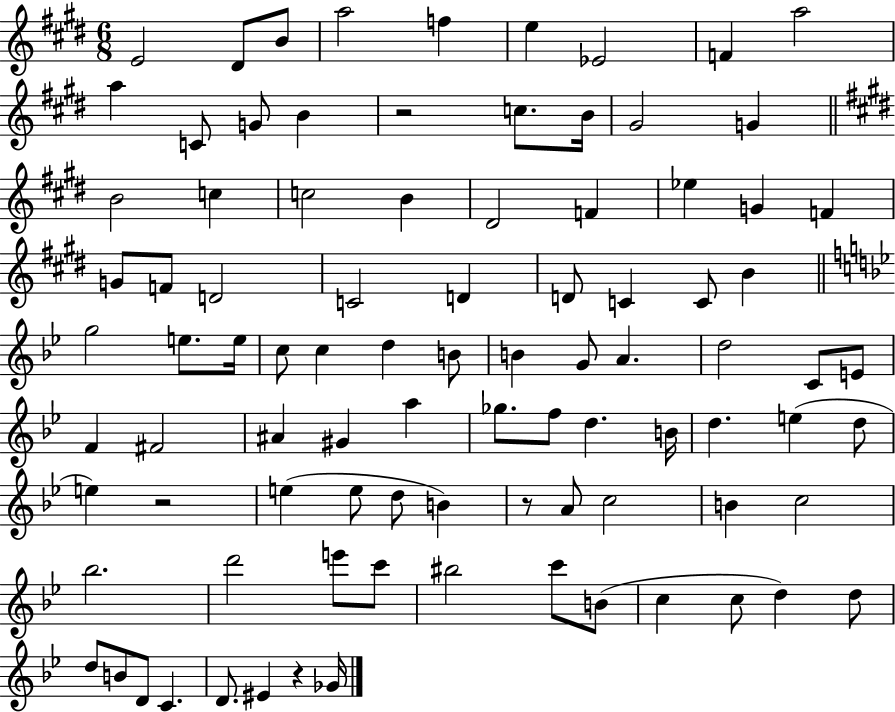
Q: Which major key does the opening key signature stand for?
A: E major